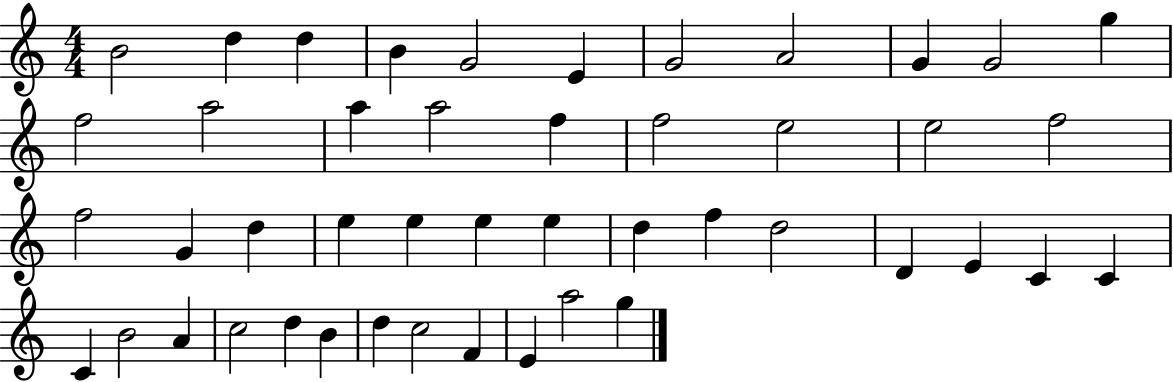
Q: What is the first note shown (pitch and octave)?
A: B4